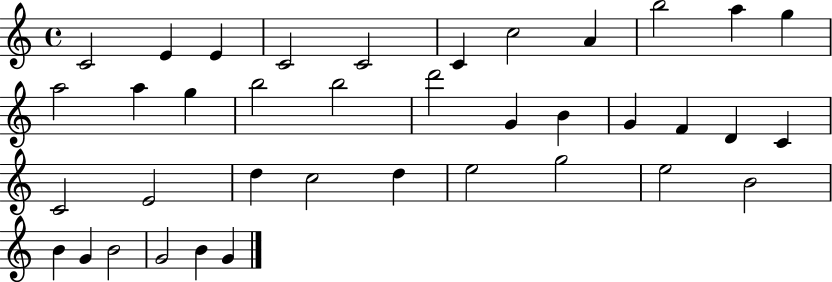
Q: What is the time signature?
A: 4/4